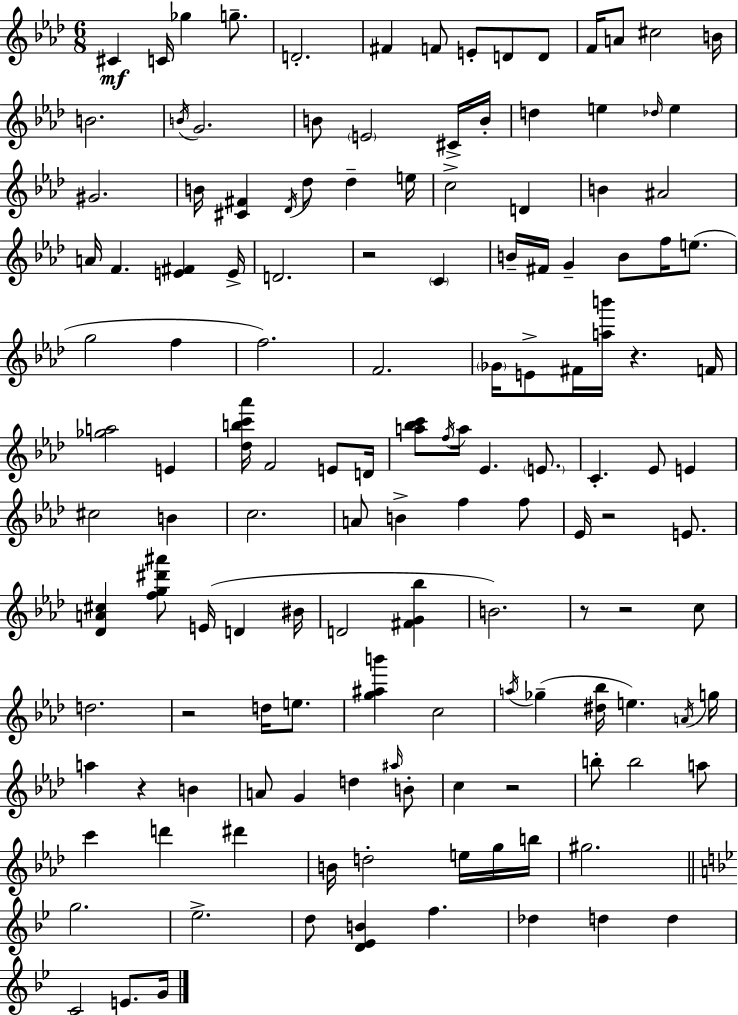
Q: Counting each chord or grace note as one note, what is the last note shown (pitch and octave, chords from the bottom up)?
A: G4